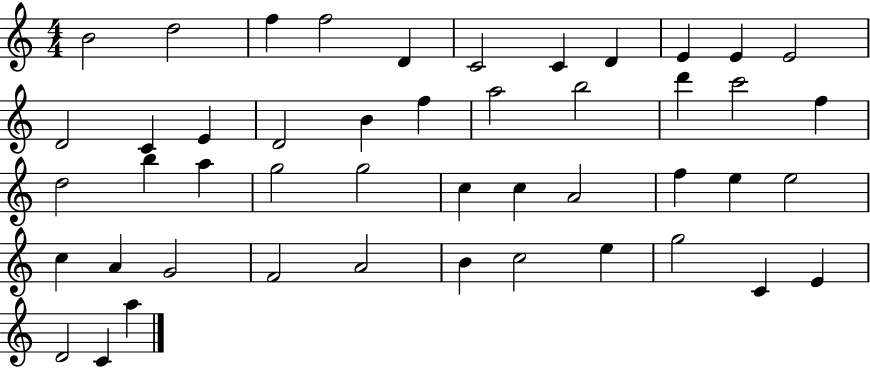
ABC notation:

X:1
T:
M:4/4
L:1/8
K:C
B4 d4 | f2 f4 D2 | C4 C2 D2 | E2 E2 E4 |
D4 C2 E2 | D4 B2 f2 | a4 b4 | d'2 c'4 f2 |
d4 b2 a2 | g4 g4 | c2 c2 A4 | f2 e2 e4 |
c2 A2 G4 | F4 A4 | B2 c4 e2 | g4 C2 E2 |
D4 C2 a2 |]